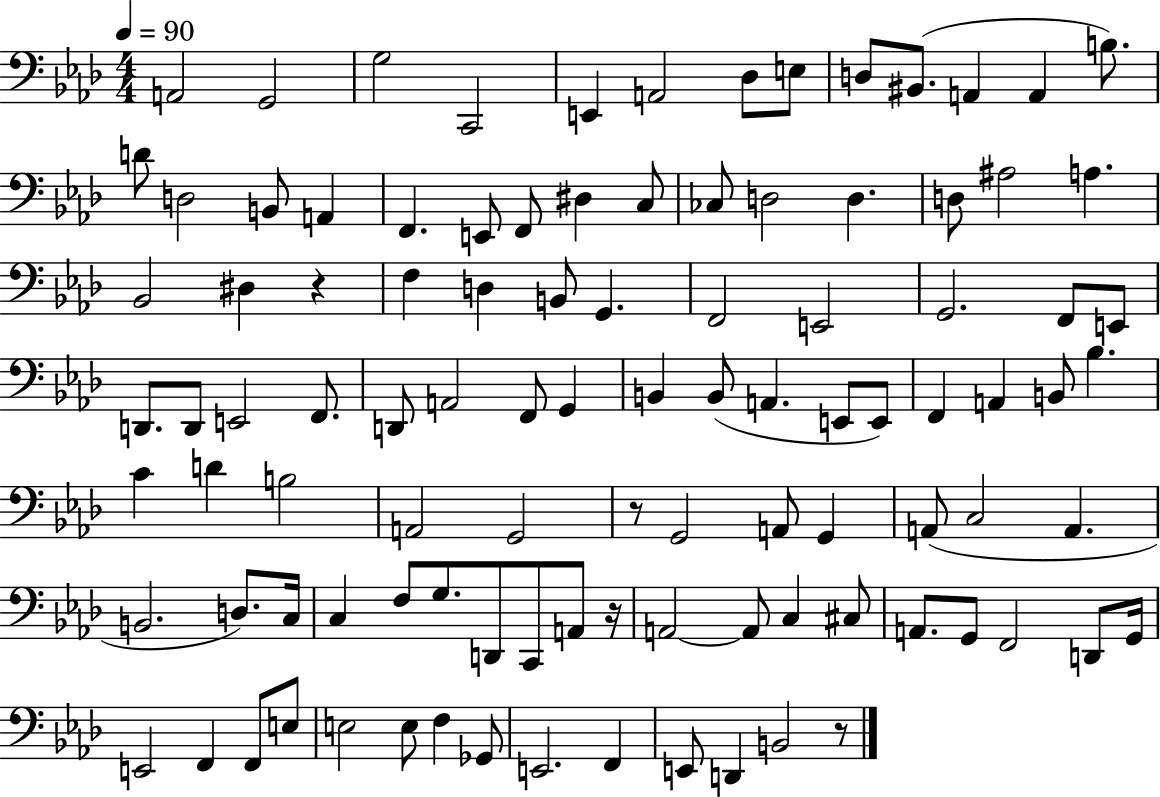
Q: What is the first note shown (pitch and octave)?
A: A2